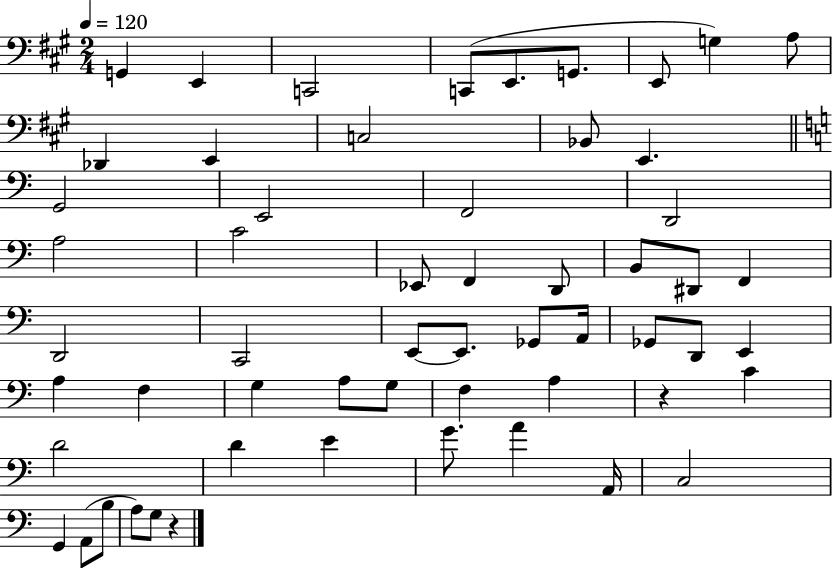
{
  \clef bass
  \numericTimeSignature
  \time 2/4
  \key a \major
  \tempo 4 = 120
  g,4 e,4 | c,2 | c,8( e,8. g,8. | e,8 g4) a8 | \break des,4 e,4 | c2 | bes,8 e,4. | \bar "||" \break \key c \major g,2 | e,2 | f,2 | d,2 | \break a2 | c'2 | ees,8 f,4 d,8 | b,8 dis,8 f,4 | \break d,2 | c,2 | e,8~ e,8. ges,8 a,16 | ges,8 d,8 e,4 | \break a4 f4 | g4 a8 g8 | f4 a4 | r4 c'4 | \break d'2 | d'4 e'4 | g'8. a'4 a,16 | c2 | \break g,4 a,8( b8 | a8) g8 r4 | \bar "|."
}